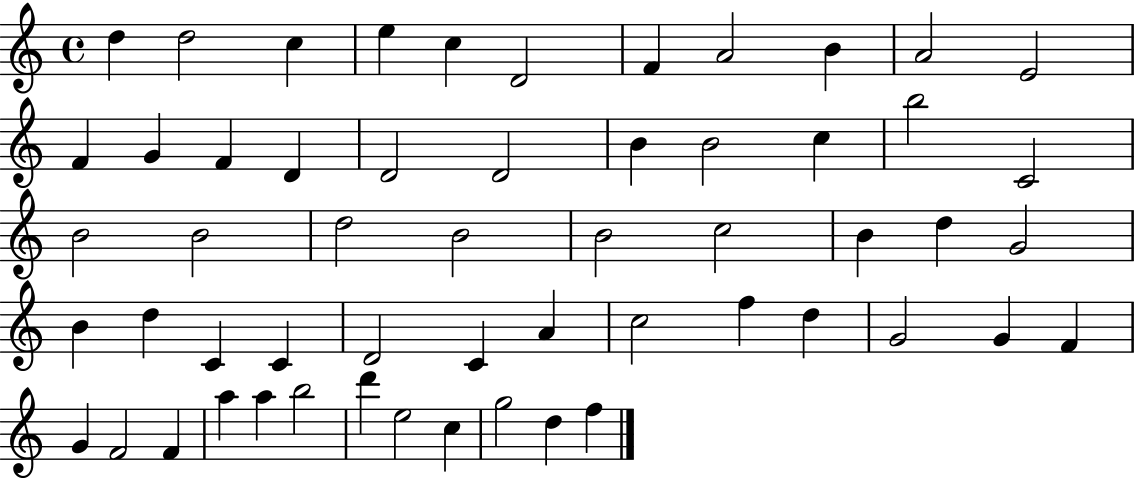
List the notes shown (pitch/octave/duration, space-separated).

D5/q D5/h C5/q E5/q C5/q D4/h F4/q A4/h B4/q A4/h E4/h F4/q G4/q F4/q D4/q D4/h D4/h B4/q B4/h C5/q B5/h C4/h B4/h B4/h D5/h B4/h B4/h C5/h B4/q D5/q G4/h B4/q D5/q C4/q C4/q D4/h C4/q A4/q C5/h F5/q D5/q G4/h G4/q F4/q G4/q F4/h F4/q A5/q A5/q B5/h D6/q E5/h C5/q G5/h D5/q F5/q